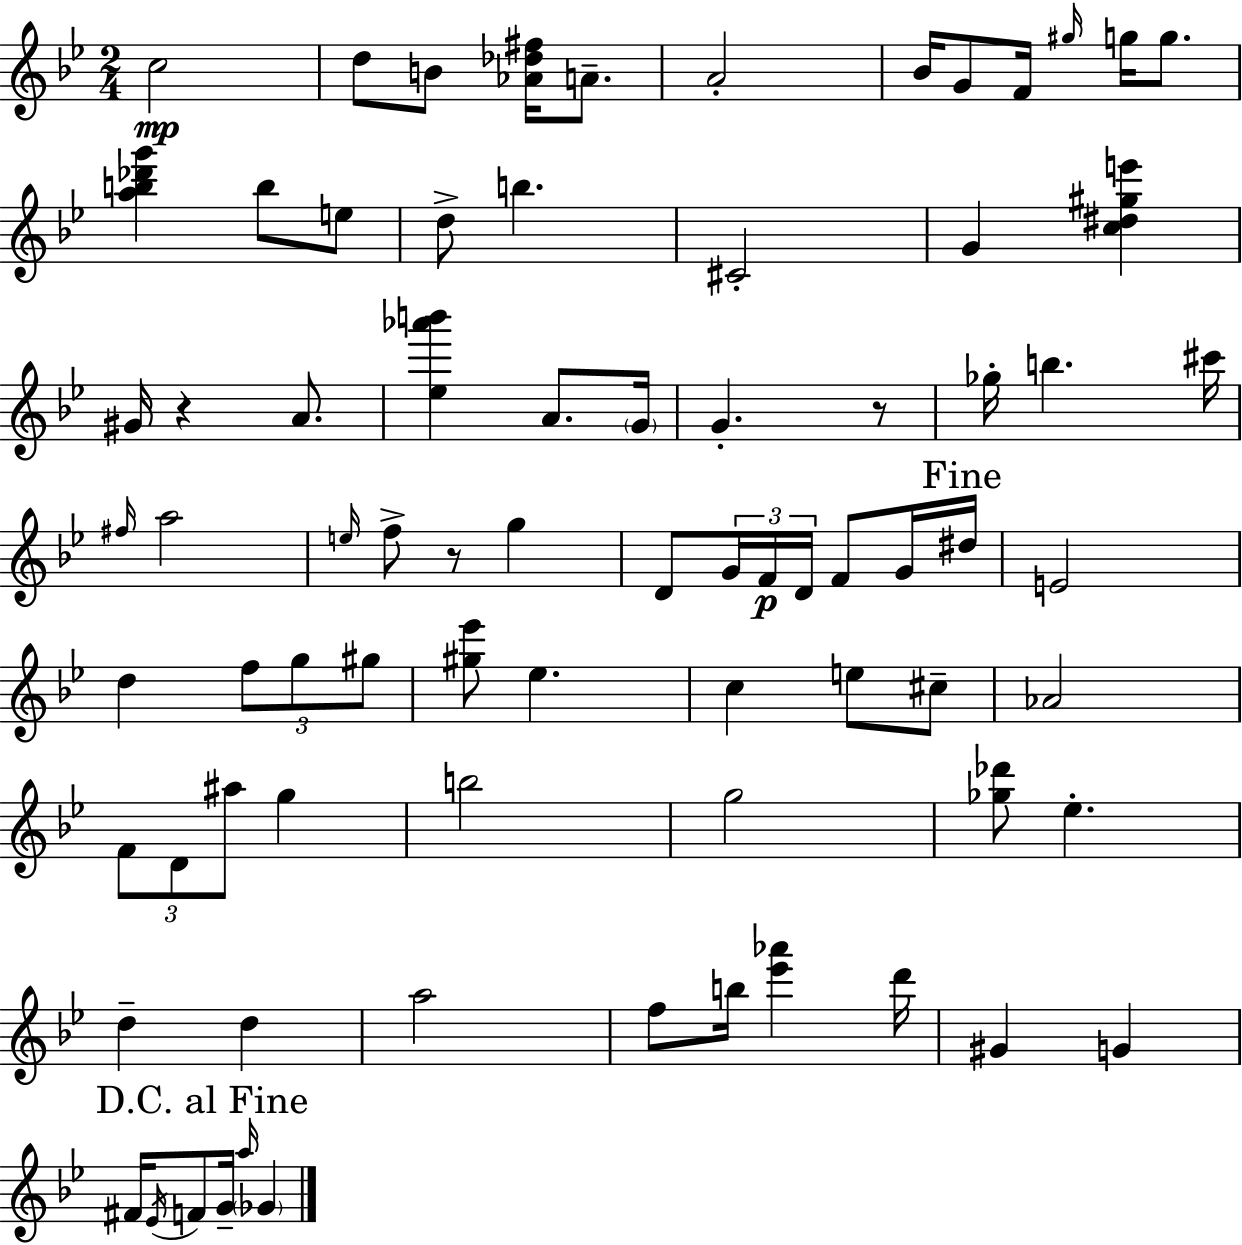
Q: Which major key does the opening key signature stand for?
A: Bb major